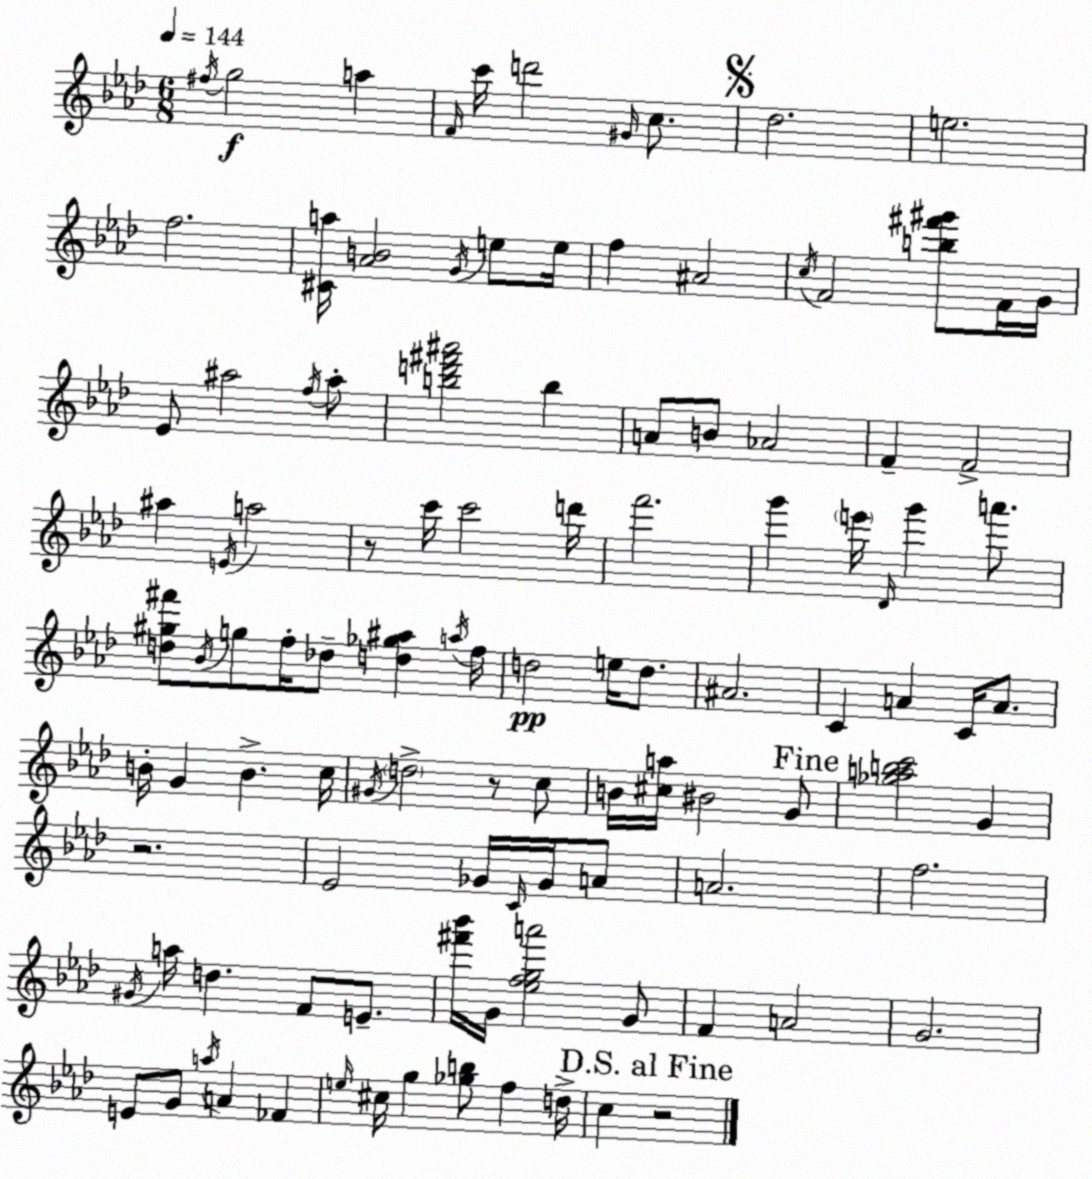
X:1
T:
M:6/8
L:1/8
Q:1/4=144
K:Ab
{/^f/2} !f!g4 =a2 | {F/2} c'/2 =d'4 {^G/2} c3/2 !segno!| d6 | =e6 |
f6 | [^C=a]/2 [_A=B]4 {/G/2} =e =e/2 | f2 ^A4 | {/c/2} F4 [=b^f'^g'] =F/2 =G/2 |
E ^a4 {/f/2} .^a | [=b=d'^f'^a']4 =b2 | =A =B _A4 | !tenuto!F2 !accent!F4 |
^a2 {/=E/2} =a4 | z c'/2 c'4 =d'/2 | f'6 | g'2 =e'/2 {D/2} g'2 =a'3/2 |
[=d^g^f'] {/B/2} =g .=f/2 !tenuto!_d [=d_g^a]2 {/=a/2} =f/2 | !pp!=d4 =e/2 =d3/2 | ^A6 | C2 =A2 C/2 =A3/2 |
.=B/2 G2 !accent!=B3 c/2 | {/^G/2} !accent!=d4 z c | =B/2 [^c=a]/2 ^B4 G "^Fine"| [_g=a=bc']4 =G2 |
z6 | E4 _G/2 {C/2} _G/2 =A | =A6 | f6 |
{/^G/2} =a/2 =d3 F !tenuto!=E3/2 | [^f'b']/2 G/2 [e=fg=a']4 G | F2 =A4 | G6 |
=E G {/=a/2} =A2 _F2 | {=e/2} ^c/2 g2 [_g=b] f2 !accent!=d/2 | c2 z4 "^D.S. al Fine"|]